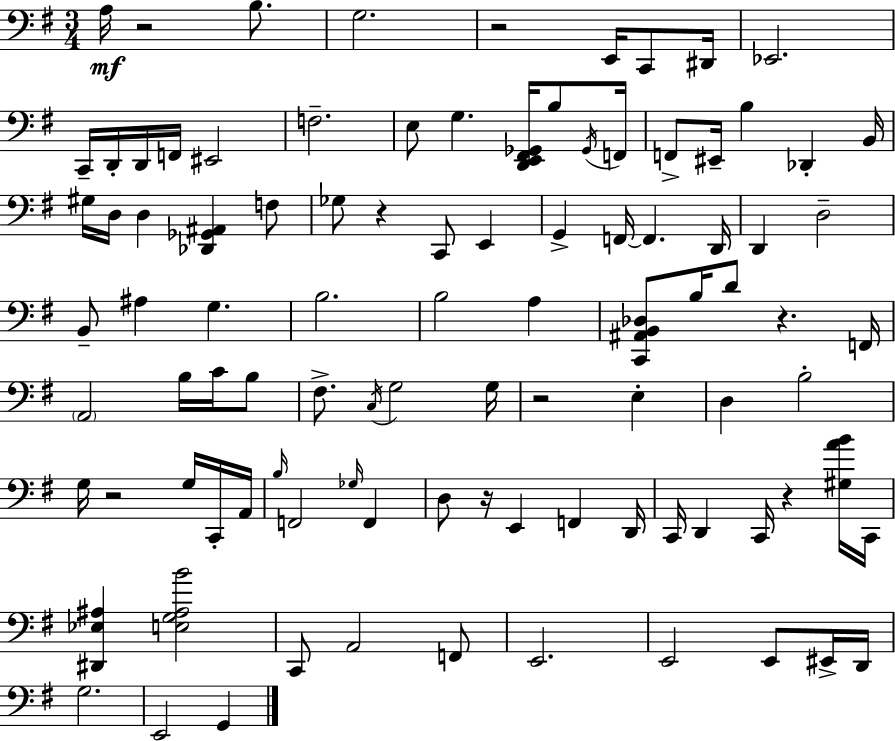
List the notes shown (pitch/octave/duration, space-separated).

A3/s R/h B3/e. G3/h. R/h E2/s C2/e D#2/s Eb2/h. C2/s D2/s D2/s F2/s E#2/h F3/h. E3/e G3/q. [D2,E2,F#2,Gb2]/s B3/e {Gb2/s} F2/s F2/e E#2/s B3/q Db2/q B2/s G#3/s D3/s D3/q [Db2,Gb2,A#2]/q F3/e Gb3/e R/q C2/e E2/q G2/q F2/s F2/q. D2/s D2/q D3/h B2/e A#3/q G3/q. B3/h. B3/h A3/q [C2,A#2,B2,Db3]/e B3/s D4/e R/q. F2/s A2/h B3/s C4/s B3/e F#3/e. {C3/s} G3/h G3/s R/h E3/q D3/q B3/h G3/s R/h G3/s C2/s A2/s {B3/s} F2/h {Gb3/s} F2/q D3/e R/s E2/q F2/q D2/s C2/s D2/q C2/s R/q [G#3,A4,B4]/s C2/s [D#2,Eb3,A#3]/q [E3,G3,A#3,B4]/h C2/e A2/h F2/e E2/h. E2/h E2/e E#2/s D2/s G3/h. E2/h G2/q